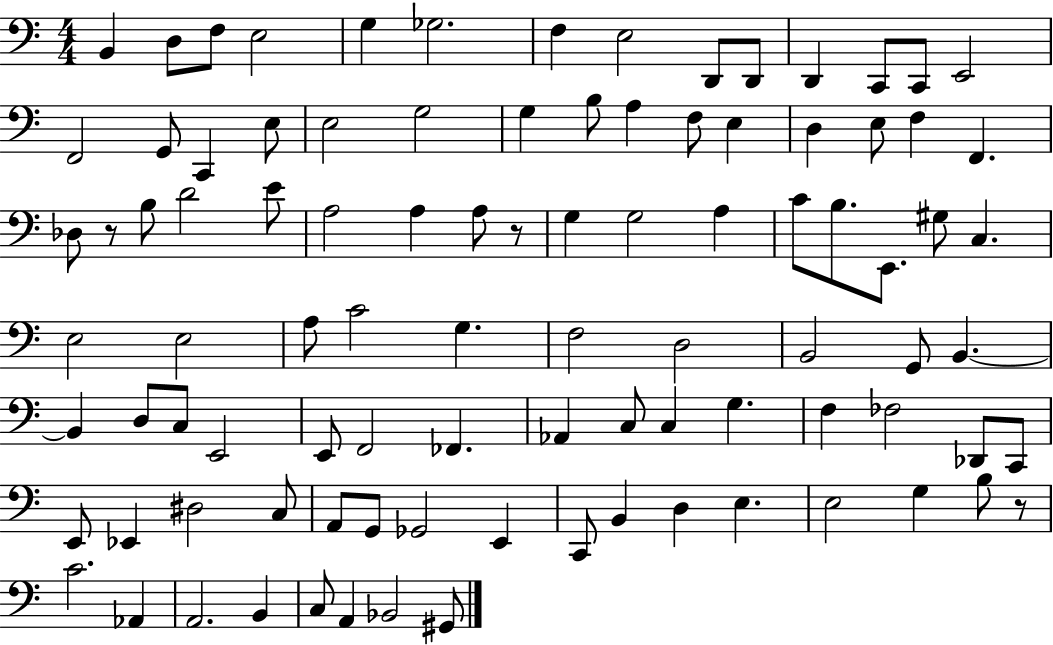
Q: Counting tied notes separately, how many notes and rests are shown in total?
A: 95